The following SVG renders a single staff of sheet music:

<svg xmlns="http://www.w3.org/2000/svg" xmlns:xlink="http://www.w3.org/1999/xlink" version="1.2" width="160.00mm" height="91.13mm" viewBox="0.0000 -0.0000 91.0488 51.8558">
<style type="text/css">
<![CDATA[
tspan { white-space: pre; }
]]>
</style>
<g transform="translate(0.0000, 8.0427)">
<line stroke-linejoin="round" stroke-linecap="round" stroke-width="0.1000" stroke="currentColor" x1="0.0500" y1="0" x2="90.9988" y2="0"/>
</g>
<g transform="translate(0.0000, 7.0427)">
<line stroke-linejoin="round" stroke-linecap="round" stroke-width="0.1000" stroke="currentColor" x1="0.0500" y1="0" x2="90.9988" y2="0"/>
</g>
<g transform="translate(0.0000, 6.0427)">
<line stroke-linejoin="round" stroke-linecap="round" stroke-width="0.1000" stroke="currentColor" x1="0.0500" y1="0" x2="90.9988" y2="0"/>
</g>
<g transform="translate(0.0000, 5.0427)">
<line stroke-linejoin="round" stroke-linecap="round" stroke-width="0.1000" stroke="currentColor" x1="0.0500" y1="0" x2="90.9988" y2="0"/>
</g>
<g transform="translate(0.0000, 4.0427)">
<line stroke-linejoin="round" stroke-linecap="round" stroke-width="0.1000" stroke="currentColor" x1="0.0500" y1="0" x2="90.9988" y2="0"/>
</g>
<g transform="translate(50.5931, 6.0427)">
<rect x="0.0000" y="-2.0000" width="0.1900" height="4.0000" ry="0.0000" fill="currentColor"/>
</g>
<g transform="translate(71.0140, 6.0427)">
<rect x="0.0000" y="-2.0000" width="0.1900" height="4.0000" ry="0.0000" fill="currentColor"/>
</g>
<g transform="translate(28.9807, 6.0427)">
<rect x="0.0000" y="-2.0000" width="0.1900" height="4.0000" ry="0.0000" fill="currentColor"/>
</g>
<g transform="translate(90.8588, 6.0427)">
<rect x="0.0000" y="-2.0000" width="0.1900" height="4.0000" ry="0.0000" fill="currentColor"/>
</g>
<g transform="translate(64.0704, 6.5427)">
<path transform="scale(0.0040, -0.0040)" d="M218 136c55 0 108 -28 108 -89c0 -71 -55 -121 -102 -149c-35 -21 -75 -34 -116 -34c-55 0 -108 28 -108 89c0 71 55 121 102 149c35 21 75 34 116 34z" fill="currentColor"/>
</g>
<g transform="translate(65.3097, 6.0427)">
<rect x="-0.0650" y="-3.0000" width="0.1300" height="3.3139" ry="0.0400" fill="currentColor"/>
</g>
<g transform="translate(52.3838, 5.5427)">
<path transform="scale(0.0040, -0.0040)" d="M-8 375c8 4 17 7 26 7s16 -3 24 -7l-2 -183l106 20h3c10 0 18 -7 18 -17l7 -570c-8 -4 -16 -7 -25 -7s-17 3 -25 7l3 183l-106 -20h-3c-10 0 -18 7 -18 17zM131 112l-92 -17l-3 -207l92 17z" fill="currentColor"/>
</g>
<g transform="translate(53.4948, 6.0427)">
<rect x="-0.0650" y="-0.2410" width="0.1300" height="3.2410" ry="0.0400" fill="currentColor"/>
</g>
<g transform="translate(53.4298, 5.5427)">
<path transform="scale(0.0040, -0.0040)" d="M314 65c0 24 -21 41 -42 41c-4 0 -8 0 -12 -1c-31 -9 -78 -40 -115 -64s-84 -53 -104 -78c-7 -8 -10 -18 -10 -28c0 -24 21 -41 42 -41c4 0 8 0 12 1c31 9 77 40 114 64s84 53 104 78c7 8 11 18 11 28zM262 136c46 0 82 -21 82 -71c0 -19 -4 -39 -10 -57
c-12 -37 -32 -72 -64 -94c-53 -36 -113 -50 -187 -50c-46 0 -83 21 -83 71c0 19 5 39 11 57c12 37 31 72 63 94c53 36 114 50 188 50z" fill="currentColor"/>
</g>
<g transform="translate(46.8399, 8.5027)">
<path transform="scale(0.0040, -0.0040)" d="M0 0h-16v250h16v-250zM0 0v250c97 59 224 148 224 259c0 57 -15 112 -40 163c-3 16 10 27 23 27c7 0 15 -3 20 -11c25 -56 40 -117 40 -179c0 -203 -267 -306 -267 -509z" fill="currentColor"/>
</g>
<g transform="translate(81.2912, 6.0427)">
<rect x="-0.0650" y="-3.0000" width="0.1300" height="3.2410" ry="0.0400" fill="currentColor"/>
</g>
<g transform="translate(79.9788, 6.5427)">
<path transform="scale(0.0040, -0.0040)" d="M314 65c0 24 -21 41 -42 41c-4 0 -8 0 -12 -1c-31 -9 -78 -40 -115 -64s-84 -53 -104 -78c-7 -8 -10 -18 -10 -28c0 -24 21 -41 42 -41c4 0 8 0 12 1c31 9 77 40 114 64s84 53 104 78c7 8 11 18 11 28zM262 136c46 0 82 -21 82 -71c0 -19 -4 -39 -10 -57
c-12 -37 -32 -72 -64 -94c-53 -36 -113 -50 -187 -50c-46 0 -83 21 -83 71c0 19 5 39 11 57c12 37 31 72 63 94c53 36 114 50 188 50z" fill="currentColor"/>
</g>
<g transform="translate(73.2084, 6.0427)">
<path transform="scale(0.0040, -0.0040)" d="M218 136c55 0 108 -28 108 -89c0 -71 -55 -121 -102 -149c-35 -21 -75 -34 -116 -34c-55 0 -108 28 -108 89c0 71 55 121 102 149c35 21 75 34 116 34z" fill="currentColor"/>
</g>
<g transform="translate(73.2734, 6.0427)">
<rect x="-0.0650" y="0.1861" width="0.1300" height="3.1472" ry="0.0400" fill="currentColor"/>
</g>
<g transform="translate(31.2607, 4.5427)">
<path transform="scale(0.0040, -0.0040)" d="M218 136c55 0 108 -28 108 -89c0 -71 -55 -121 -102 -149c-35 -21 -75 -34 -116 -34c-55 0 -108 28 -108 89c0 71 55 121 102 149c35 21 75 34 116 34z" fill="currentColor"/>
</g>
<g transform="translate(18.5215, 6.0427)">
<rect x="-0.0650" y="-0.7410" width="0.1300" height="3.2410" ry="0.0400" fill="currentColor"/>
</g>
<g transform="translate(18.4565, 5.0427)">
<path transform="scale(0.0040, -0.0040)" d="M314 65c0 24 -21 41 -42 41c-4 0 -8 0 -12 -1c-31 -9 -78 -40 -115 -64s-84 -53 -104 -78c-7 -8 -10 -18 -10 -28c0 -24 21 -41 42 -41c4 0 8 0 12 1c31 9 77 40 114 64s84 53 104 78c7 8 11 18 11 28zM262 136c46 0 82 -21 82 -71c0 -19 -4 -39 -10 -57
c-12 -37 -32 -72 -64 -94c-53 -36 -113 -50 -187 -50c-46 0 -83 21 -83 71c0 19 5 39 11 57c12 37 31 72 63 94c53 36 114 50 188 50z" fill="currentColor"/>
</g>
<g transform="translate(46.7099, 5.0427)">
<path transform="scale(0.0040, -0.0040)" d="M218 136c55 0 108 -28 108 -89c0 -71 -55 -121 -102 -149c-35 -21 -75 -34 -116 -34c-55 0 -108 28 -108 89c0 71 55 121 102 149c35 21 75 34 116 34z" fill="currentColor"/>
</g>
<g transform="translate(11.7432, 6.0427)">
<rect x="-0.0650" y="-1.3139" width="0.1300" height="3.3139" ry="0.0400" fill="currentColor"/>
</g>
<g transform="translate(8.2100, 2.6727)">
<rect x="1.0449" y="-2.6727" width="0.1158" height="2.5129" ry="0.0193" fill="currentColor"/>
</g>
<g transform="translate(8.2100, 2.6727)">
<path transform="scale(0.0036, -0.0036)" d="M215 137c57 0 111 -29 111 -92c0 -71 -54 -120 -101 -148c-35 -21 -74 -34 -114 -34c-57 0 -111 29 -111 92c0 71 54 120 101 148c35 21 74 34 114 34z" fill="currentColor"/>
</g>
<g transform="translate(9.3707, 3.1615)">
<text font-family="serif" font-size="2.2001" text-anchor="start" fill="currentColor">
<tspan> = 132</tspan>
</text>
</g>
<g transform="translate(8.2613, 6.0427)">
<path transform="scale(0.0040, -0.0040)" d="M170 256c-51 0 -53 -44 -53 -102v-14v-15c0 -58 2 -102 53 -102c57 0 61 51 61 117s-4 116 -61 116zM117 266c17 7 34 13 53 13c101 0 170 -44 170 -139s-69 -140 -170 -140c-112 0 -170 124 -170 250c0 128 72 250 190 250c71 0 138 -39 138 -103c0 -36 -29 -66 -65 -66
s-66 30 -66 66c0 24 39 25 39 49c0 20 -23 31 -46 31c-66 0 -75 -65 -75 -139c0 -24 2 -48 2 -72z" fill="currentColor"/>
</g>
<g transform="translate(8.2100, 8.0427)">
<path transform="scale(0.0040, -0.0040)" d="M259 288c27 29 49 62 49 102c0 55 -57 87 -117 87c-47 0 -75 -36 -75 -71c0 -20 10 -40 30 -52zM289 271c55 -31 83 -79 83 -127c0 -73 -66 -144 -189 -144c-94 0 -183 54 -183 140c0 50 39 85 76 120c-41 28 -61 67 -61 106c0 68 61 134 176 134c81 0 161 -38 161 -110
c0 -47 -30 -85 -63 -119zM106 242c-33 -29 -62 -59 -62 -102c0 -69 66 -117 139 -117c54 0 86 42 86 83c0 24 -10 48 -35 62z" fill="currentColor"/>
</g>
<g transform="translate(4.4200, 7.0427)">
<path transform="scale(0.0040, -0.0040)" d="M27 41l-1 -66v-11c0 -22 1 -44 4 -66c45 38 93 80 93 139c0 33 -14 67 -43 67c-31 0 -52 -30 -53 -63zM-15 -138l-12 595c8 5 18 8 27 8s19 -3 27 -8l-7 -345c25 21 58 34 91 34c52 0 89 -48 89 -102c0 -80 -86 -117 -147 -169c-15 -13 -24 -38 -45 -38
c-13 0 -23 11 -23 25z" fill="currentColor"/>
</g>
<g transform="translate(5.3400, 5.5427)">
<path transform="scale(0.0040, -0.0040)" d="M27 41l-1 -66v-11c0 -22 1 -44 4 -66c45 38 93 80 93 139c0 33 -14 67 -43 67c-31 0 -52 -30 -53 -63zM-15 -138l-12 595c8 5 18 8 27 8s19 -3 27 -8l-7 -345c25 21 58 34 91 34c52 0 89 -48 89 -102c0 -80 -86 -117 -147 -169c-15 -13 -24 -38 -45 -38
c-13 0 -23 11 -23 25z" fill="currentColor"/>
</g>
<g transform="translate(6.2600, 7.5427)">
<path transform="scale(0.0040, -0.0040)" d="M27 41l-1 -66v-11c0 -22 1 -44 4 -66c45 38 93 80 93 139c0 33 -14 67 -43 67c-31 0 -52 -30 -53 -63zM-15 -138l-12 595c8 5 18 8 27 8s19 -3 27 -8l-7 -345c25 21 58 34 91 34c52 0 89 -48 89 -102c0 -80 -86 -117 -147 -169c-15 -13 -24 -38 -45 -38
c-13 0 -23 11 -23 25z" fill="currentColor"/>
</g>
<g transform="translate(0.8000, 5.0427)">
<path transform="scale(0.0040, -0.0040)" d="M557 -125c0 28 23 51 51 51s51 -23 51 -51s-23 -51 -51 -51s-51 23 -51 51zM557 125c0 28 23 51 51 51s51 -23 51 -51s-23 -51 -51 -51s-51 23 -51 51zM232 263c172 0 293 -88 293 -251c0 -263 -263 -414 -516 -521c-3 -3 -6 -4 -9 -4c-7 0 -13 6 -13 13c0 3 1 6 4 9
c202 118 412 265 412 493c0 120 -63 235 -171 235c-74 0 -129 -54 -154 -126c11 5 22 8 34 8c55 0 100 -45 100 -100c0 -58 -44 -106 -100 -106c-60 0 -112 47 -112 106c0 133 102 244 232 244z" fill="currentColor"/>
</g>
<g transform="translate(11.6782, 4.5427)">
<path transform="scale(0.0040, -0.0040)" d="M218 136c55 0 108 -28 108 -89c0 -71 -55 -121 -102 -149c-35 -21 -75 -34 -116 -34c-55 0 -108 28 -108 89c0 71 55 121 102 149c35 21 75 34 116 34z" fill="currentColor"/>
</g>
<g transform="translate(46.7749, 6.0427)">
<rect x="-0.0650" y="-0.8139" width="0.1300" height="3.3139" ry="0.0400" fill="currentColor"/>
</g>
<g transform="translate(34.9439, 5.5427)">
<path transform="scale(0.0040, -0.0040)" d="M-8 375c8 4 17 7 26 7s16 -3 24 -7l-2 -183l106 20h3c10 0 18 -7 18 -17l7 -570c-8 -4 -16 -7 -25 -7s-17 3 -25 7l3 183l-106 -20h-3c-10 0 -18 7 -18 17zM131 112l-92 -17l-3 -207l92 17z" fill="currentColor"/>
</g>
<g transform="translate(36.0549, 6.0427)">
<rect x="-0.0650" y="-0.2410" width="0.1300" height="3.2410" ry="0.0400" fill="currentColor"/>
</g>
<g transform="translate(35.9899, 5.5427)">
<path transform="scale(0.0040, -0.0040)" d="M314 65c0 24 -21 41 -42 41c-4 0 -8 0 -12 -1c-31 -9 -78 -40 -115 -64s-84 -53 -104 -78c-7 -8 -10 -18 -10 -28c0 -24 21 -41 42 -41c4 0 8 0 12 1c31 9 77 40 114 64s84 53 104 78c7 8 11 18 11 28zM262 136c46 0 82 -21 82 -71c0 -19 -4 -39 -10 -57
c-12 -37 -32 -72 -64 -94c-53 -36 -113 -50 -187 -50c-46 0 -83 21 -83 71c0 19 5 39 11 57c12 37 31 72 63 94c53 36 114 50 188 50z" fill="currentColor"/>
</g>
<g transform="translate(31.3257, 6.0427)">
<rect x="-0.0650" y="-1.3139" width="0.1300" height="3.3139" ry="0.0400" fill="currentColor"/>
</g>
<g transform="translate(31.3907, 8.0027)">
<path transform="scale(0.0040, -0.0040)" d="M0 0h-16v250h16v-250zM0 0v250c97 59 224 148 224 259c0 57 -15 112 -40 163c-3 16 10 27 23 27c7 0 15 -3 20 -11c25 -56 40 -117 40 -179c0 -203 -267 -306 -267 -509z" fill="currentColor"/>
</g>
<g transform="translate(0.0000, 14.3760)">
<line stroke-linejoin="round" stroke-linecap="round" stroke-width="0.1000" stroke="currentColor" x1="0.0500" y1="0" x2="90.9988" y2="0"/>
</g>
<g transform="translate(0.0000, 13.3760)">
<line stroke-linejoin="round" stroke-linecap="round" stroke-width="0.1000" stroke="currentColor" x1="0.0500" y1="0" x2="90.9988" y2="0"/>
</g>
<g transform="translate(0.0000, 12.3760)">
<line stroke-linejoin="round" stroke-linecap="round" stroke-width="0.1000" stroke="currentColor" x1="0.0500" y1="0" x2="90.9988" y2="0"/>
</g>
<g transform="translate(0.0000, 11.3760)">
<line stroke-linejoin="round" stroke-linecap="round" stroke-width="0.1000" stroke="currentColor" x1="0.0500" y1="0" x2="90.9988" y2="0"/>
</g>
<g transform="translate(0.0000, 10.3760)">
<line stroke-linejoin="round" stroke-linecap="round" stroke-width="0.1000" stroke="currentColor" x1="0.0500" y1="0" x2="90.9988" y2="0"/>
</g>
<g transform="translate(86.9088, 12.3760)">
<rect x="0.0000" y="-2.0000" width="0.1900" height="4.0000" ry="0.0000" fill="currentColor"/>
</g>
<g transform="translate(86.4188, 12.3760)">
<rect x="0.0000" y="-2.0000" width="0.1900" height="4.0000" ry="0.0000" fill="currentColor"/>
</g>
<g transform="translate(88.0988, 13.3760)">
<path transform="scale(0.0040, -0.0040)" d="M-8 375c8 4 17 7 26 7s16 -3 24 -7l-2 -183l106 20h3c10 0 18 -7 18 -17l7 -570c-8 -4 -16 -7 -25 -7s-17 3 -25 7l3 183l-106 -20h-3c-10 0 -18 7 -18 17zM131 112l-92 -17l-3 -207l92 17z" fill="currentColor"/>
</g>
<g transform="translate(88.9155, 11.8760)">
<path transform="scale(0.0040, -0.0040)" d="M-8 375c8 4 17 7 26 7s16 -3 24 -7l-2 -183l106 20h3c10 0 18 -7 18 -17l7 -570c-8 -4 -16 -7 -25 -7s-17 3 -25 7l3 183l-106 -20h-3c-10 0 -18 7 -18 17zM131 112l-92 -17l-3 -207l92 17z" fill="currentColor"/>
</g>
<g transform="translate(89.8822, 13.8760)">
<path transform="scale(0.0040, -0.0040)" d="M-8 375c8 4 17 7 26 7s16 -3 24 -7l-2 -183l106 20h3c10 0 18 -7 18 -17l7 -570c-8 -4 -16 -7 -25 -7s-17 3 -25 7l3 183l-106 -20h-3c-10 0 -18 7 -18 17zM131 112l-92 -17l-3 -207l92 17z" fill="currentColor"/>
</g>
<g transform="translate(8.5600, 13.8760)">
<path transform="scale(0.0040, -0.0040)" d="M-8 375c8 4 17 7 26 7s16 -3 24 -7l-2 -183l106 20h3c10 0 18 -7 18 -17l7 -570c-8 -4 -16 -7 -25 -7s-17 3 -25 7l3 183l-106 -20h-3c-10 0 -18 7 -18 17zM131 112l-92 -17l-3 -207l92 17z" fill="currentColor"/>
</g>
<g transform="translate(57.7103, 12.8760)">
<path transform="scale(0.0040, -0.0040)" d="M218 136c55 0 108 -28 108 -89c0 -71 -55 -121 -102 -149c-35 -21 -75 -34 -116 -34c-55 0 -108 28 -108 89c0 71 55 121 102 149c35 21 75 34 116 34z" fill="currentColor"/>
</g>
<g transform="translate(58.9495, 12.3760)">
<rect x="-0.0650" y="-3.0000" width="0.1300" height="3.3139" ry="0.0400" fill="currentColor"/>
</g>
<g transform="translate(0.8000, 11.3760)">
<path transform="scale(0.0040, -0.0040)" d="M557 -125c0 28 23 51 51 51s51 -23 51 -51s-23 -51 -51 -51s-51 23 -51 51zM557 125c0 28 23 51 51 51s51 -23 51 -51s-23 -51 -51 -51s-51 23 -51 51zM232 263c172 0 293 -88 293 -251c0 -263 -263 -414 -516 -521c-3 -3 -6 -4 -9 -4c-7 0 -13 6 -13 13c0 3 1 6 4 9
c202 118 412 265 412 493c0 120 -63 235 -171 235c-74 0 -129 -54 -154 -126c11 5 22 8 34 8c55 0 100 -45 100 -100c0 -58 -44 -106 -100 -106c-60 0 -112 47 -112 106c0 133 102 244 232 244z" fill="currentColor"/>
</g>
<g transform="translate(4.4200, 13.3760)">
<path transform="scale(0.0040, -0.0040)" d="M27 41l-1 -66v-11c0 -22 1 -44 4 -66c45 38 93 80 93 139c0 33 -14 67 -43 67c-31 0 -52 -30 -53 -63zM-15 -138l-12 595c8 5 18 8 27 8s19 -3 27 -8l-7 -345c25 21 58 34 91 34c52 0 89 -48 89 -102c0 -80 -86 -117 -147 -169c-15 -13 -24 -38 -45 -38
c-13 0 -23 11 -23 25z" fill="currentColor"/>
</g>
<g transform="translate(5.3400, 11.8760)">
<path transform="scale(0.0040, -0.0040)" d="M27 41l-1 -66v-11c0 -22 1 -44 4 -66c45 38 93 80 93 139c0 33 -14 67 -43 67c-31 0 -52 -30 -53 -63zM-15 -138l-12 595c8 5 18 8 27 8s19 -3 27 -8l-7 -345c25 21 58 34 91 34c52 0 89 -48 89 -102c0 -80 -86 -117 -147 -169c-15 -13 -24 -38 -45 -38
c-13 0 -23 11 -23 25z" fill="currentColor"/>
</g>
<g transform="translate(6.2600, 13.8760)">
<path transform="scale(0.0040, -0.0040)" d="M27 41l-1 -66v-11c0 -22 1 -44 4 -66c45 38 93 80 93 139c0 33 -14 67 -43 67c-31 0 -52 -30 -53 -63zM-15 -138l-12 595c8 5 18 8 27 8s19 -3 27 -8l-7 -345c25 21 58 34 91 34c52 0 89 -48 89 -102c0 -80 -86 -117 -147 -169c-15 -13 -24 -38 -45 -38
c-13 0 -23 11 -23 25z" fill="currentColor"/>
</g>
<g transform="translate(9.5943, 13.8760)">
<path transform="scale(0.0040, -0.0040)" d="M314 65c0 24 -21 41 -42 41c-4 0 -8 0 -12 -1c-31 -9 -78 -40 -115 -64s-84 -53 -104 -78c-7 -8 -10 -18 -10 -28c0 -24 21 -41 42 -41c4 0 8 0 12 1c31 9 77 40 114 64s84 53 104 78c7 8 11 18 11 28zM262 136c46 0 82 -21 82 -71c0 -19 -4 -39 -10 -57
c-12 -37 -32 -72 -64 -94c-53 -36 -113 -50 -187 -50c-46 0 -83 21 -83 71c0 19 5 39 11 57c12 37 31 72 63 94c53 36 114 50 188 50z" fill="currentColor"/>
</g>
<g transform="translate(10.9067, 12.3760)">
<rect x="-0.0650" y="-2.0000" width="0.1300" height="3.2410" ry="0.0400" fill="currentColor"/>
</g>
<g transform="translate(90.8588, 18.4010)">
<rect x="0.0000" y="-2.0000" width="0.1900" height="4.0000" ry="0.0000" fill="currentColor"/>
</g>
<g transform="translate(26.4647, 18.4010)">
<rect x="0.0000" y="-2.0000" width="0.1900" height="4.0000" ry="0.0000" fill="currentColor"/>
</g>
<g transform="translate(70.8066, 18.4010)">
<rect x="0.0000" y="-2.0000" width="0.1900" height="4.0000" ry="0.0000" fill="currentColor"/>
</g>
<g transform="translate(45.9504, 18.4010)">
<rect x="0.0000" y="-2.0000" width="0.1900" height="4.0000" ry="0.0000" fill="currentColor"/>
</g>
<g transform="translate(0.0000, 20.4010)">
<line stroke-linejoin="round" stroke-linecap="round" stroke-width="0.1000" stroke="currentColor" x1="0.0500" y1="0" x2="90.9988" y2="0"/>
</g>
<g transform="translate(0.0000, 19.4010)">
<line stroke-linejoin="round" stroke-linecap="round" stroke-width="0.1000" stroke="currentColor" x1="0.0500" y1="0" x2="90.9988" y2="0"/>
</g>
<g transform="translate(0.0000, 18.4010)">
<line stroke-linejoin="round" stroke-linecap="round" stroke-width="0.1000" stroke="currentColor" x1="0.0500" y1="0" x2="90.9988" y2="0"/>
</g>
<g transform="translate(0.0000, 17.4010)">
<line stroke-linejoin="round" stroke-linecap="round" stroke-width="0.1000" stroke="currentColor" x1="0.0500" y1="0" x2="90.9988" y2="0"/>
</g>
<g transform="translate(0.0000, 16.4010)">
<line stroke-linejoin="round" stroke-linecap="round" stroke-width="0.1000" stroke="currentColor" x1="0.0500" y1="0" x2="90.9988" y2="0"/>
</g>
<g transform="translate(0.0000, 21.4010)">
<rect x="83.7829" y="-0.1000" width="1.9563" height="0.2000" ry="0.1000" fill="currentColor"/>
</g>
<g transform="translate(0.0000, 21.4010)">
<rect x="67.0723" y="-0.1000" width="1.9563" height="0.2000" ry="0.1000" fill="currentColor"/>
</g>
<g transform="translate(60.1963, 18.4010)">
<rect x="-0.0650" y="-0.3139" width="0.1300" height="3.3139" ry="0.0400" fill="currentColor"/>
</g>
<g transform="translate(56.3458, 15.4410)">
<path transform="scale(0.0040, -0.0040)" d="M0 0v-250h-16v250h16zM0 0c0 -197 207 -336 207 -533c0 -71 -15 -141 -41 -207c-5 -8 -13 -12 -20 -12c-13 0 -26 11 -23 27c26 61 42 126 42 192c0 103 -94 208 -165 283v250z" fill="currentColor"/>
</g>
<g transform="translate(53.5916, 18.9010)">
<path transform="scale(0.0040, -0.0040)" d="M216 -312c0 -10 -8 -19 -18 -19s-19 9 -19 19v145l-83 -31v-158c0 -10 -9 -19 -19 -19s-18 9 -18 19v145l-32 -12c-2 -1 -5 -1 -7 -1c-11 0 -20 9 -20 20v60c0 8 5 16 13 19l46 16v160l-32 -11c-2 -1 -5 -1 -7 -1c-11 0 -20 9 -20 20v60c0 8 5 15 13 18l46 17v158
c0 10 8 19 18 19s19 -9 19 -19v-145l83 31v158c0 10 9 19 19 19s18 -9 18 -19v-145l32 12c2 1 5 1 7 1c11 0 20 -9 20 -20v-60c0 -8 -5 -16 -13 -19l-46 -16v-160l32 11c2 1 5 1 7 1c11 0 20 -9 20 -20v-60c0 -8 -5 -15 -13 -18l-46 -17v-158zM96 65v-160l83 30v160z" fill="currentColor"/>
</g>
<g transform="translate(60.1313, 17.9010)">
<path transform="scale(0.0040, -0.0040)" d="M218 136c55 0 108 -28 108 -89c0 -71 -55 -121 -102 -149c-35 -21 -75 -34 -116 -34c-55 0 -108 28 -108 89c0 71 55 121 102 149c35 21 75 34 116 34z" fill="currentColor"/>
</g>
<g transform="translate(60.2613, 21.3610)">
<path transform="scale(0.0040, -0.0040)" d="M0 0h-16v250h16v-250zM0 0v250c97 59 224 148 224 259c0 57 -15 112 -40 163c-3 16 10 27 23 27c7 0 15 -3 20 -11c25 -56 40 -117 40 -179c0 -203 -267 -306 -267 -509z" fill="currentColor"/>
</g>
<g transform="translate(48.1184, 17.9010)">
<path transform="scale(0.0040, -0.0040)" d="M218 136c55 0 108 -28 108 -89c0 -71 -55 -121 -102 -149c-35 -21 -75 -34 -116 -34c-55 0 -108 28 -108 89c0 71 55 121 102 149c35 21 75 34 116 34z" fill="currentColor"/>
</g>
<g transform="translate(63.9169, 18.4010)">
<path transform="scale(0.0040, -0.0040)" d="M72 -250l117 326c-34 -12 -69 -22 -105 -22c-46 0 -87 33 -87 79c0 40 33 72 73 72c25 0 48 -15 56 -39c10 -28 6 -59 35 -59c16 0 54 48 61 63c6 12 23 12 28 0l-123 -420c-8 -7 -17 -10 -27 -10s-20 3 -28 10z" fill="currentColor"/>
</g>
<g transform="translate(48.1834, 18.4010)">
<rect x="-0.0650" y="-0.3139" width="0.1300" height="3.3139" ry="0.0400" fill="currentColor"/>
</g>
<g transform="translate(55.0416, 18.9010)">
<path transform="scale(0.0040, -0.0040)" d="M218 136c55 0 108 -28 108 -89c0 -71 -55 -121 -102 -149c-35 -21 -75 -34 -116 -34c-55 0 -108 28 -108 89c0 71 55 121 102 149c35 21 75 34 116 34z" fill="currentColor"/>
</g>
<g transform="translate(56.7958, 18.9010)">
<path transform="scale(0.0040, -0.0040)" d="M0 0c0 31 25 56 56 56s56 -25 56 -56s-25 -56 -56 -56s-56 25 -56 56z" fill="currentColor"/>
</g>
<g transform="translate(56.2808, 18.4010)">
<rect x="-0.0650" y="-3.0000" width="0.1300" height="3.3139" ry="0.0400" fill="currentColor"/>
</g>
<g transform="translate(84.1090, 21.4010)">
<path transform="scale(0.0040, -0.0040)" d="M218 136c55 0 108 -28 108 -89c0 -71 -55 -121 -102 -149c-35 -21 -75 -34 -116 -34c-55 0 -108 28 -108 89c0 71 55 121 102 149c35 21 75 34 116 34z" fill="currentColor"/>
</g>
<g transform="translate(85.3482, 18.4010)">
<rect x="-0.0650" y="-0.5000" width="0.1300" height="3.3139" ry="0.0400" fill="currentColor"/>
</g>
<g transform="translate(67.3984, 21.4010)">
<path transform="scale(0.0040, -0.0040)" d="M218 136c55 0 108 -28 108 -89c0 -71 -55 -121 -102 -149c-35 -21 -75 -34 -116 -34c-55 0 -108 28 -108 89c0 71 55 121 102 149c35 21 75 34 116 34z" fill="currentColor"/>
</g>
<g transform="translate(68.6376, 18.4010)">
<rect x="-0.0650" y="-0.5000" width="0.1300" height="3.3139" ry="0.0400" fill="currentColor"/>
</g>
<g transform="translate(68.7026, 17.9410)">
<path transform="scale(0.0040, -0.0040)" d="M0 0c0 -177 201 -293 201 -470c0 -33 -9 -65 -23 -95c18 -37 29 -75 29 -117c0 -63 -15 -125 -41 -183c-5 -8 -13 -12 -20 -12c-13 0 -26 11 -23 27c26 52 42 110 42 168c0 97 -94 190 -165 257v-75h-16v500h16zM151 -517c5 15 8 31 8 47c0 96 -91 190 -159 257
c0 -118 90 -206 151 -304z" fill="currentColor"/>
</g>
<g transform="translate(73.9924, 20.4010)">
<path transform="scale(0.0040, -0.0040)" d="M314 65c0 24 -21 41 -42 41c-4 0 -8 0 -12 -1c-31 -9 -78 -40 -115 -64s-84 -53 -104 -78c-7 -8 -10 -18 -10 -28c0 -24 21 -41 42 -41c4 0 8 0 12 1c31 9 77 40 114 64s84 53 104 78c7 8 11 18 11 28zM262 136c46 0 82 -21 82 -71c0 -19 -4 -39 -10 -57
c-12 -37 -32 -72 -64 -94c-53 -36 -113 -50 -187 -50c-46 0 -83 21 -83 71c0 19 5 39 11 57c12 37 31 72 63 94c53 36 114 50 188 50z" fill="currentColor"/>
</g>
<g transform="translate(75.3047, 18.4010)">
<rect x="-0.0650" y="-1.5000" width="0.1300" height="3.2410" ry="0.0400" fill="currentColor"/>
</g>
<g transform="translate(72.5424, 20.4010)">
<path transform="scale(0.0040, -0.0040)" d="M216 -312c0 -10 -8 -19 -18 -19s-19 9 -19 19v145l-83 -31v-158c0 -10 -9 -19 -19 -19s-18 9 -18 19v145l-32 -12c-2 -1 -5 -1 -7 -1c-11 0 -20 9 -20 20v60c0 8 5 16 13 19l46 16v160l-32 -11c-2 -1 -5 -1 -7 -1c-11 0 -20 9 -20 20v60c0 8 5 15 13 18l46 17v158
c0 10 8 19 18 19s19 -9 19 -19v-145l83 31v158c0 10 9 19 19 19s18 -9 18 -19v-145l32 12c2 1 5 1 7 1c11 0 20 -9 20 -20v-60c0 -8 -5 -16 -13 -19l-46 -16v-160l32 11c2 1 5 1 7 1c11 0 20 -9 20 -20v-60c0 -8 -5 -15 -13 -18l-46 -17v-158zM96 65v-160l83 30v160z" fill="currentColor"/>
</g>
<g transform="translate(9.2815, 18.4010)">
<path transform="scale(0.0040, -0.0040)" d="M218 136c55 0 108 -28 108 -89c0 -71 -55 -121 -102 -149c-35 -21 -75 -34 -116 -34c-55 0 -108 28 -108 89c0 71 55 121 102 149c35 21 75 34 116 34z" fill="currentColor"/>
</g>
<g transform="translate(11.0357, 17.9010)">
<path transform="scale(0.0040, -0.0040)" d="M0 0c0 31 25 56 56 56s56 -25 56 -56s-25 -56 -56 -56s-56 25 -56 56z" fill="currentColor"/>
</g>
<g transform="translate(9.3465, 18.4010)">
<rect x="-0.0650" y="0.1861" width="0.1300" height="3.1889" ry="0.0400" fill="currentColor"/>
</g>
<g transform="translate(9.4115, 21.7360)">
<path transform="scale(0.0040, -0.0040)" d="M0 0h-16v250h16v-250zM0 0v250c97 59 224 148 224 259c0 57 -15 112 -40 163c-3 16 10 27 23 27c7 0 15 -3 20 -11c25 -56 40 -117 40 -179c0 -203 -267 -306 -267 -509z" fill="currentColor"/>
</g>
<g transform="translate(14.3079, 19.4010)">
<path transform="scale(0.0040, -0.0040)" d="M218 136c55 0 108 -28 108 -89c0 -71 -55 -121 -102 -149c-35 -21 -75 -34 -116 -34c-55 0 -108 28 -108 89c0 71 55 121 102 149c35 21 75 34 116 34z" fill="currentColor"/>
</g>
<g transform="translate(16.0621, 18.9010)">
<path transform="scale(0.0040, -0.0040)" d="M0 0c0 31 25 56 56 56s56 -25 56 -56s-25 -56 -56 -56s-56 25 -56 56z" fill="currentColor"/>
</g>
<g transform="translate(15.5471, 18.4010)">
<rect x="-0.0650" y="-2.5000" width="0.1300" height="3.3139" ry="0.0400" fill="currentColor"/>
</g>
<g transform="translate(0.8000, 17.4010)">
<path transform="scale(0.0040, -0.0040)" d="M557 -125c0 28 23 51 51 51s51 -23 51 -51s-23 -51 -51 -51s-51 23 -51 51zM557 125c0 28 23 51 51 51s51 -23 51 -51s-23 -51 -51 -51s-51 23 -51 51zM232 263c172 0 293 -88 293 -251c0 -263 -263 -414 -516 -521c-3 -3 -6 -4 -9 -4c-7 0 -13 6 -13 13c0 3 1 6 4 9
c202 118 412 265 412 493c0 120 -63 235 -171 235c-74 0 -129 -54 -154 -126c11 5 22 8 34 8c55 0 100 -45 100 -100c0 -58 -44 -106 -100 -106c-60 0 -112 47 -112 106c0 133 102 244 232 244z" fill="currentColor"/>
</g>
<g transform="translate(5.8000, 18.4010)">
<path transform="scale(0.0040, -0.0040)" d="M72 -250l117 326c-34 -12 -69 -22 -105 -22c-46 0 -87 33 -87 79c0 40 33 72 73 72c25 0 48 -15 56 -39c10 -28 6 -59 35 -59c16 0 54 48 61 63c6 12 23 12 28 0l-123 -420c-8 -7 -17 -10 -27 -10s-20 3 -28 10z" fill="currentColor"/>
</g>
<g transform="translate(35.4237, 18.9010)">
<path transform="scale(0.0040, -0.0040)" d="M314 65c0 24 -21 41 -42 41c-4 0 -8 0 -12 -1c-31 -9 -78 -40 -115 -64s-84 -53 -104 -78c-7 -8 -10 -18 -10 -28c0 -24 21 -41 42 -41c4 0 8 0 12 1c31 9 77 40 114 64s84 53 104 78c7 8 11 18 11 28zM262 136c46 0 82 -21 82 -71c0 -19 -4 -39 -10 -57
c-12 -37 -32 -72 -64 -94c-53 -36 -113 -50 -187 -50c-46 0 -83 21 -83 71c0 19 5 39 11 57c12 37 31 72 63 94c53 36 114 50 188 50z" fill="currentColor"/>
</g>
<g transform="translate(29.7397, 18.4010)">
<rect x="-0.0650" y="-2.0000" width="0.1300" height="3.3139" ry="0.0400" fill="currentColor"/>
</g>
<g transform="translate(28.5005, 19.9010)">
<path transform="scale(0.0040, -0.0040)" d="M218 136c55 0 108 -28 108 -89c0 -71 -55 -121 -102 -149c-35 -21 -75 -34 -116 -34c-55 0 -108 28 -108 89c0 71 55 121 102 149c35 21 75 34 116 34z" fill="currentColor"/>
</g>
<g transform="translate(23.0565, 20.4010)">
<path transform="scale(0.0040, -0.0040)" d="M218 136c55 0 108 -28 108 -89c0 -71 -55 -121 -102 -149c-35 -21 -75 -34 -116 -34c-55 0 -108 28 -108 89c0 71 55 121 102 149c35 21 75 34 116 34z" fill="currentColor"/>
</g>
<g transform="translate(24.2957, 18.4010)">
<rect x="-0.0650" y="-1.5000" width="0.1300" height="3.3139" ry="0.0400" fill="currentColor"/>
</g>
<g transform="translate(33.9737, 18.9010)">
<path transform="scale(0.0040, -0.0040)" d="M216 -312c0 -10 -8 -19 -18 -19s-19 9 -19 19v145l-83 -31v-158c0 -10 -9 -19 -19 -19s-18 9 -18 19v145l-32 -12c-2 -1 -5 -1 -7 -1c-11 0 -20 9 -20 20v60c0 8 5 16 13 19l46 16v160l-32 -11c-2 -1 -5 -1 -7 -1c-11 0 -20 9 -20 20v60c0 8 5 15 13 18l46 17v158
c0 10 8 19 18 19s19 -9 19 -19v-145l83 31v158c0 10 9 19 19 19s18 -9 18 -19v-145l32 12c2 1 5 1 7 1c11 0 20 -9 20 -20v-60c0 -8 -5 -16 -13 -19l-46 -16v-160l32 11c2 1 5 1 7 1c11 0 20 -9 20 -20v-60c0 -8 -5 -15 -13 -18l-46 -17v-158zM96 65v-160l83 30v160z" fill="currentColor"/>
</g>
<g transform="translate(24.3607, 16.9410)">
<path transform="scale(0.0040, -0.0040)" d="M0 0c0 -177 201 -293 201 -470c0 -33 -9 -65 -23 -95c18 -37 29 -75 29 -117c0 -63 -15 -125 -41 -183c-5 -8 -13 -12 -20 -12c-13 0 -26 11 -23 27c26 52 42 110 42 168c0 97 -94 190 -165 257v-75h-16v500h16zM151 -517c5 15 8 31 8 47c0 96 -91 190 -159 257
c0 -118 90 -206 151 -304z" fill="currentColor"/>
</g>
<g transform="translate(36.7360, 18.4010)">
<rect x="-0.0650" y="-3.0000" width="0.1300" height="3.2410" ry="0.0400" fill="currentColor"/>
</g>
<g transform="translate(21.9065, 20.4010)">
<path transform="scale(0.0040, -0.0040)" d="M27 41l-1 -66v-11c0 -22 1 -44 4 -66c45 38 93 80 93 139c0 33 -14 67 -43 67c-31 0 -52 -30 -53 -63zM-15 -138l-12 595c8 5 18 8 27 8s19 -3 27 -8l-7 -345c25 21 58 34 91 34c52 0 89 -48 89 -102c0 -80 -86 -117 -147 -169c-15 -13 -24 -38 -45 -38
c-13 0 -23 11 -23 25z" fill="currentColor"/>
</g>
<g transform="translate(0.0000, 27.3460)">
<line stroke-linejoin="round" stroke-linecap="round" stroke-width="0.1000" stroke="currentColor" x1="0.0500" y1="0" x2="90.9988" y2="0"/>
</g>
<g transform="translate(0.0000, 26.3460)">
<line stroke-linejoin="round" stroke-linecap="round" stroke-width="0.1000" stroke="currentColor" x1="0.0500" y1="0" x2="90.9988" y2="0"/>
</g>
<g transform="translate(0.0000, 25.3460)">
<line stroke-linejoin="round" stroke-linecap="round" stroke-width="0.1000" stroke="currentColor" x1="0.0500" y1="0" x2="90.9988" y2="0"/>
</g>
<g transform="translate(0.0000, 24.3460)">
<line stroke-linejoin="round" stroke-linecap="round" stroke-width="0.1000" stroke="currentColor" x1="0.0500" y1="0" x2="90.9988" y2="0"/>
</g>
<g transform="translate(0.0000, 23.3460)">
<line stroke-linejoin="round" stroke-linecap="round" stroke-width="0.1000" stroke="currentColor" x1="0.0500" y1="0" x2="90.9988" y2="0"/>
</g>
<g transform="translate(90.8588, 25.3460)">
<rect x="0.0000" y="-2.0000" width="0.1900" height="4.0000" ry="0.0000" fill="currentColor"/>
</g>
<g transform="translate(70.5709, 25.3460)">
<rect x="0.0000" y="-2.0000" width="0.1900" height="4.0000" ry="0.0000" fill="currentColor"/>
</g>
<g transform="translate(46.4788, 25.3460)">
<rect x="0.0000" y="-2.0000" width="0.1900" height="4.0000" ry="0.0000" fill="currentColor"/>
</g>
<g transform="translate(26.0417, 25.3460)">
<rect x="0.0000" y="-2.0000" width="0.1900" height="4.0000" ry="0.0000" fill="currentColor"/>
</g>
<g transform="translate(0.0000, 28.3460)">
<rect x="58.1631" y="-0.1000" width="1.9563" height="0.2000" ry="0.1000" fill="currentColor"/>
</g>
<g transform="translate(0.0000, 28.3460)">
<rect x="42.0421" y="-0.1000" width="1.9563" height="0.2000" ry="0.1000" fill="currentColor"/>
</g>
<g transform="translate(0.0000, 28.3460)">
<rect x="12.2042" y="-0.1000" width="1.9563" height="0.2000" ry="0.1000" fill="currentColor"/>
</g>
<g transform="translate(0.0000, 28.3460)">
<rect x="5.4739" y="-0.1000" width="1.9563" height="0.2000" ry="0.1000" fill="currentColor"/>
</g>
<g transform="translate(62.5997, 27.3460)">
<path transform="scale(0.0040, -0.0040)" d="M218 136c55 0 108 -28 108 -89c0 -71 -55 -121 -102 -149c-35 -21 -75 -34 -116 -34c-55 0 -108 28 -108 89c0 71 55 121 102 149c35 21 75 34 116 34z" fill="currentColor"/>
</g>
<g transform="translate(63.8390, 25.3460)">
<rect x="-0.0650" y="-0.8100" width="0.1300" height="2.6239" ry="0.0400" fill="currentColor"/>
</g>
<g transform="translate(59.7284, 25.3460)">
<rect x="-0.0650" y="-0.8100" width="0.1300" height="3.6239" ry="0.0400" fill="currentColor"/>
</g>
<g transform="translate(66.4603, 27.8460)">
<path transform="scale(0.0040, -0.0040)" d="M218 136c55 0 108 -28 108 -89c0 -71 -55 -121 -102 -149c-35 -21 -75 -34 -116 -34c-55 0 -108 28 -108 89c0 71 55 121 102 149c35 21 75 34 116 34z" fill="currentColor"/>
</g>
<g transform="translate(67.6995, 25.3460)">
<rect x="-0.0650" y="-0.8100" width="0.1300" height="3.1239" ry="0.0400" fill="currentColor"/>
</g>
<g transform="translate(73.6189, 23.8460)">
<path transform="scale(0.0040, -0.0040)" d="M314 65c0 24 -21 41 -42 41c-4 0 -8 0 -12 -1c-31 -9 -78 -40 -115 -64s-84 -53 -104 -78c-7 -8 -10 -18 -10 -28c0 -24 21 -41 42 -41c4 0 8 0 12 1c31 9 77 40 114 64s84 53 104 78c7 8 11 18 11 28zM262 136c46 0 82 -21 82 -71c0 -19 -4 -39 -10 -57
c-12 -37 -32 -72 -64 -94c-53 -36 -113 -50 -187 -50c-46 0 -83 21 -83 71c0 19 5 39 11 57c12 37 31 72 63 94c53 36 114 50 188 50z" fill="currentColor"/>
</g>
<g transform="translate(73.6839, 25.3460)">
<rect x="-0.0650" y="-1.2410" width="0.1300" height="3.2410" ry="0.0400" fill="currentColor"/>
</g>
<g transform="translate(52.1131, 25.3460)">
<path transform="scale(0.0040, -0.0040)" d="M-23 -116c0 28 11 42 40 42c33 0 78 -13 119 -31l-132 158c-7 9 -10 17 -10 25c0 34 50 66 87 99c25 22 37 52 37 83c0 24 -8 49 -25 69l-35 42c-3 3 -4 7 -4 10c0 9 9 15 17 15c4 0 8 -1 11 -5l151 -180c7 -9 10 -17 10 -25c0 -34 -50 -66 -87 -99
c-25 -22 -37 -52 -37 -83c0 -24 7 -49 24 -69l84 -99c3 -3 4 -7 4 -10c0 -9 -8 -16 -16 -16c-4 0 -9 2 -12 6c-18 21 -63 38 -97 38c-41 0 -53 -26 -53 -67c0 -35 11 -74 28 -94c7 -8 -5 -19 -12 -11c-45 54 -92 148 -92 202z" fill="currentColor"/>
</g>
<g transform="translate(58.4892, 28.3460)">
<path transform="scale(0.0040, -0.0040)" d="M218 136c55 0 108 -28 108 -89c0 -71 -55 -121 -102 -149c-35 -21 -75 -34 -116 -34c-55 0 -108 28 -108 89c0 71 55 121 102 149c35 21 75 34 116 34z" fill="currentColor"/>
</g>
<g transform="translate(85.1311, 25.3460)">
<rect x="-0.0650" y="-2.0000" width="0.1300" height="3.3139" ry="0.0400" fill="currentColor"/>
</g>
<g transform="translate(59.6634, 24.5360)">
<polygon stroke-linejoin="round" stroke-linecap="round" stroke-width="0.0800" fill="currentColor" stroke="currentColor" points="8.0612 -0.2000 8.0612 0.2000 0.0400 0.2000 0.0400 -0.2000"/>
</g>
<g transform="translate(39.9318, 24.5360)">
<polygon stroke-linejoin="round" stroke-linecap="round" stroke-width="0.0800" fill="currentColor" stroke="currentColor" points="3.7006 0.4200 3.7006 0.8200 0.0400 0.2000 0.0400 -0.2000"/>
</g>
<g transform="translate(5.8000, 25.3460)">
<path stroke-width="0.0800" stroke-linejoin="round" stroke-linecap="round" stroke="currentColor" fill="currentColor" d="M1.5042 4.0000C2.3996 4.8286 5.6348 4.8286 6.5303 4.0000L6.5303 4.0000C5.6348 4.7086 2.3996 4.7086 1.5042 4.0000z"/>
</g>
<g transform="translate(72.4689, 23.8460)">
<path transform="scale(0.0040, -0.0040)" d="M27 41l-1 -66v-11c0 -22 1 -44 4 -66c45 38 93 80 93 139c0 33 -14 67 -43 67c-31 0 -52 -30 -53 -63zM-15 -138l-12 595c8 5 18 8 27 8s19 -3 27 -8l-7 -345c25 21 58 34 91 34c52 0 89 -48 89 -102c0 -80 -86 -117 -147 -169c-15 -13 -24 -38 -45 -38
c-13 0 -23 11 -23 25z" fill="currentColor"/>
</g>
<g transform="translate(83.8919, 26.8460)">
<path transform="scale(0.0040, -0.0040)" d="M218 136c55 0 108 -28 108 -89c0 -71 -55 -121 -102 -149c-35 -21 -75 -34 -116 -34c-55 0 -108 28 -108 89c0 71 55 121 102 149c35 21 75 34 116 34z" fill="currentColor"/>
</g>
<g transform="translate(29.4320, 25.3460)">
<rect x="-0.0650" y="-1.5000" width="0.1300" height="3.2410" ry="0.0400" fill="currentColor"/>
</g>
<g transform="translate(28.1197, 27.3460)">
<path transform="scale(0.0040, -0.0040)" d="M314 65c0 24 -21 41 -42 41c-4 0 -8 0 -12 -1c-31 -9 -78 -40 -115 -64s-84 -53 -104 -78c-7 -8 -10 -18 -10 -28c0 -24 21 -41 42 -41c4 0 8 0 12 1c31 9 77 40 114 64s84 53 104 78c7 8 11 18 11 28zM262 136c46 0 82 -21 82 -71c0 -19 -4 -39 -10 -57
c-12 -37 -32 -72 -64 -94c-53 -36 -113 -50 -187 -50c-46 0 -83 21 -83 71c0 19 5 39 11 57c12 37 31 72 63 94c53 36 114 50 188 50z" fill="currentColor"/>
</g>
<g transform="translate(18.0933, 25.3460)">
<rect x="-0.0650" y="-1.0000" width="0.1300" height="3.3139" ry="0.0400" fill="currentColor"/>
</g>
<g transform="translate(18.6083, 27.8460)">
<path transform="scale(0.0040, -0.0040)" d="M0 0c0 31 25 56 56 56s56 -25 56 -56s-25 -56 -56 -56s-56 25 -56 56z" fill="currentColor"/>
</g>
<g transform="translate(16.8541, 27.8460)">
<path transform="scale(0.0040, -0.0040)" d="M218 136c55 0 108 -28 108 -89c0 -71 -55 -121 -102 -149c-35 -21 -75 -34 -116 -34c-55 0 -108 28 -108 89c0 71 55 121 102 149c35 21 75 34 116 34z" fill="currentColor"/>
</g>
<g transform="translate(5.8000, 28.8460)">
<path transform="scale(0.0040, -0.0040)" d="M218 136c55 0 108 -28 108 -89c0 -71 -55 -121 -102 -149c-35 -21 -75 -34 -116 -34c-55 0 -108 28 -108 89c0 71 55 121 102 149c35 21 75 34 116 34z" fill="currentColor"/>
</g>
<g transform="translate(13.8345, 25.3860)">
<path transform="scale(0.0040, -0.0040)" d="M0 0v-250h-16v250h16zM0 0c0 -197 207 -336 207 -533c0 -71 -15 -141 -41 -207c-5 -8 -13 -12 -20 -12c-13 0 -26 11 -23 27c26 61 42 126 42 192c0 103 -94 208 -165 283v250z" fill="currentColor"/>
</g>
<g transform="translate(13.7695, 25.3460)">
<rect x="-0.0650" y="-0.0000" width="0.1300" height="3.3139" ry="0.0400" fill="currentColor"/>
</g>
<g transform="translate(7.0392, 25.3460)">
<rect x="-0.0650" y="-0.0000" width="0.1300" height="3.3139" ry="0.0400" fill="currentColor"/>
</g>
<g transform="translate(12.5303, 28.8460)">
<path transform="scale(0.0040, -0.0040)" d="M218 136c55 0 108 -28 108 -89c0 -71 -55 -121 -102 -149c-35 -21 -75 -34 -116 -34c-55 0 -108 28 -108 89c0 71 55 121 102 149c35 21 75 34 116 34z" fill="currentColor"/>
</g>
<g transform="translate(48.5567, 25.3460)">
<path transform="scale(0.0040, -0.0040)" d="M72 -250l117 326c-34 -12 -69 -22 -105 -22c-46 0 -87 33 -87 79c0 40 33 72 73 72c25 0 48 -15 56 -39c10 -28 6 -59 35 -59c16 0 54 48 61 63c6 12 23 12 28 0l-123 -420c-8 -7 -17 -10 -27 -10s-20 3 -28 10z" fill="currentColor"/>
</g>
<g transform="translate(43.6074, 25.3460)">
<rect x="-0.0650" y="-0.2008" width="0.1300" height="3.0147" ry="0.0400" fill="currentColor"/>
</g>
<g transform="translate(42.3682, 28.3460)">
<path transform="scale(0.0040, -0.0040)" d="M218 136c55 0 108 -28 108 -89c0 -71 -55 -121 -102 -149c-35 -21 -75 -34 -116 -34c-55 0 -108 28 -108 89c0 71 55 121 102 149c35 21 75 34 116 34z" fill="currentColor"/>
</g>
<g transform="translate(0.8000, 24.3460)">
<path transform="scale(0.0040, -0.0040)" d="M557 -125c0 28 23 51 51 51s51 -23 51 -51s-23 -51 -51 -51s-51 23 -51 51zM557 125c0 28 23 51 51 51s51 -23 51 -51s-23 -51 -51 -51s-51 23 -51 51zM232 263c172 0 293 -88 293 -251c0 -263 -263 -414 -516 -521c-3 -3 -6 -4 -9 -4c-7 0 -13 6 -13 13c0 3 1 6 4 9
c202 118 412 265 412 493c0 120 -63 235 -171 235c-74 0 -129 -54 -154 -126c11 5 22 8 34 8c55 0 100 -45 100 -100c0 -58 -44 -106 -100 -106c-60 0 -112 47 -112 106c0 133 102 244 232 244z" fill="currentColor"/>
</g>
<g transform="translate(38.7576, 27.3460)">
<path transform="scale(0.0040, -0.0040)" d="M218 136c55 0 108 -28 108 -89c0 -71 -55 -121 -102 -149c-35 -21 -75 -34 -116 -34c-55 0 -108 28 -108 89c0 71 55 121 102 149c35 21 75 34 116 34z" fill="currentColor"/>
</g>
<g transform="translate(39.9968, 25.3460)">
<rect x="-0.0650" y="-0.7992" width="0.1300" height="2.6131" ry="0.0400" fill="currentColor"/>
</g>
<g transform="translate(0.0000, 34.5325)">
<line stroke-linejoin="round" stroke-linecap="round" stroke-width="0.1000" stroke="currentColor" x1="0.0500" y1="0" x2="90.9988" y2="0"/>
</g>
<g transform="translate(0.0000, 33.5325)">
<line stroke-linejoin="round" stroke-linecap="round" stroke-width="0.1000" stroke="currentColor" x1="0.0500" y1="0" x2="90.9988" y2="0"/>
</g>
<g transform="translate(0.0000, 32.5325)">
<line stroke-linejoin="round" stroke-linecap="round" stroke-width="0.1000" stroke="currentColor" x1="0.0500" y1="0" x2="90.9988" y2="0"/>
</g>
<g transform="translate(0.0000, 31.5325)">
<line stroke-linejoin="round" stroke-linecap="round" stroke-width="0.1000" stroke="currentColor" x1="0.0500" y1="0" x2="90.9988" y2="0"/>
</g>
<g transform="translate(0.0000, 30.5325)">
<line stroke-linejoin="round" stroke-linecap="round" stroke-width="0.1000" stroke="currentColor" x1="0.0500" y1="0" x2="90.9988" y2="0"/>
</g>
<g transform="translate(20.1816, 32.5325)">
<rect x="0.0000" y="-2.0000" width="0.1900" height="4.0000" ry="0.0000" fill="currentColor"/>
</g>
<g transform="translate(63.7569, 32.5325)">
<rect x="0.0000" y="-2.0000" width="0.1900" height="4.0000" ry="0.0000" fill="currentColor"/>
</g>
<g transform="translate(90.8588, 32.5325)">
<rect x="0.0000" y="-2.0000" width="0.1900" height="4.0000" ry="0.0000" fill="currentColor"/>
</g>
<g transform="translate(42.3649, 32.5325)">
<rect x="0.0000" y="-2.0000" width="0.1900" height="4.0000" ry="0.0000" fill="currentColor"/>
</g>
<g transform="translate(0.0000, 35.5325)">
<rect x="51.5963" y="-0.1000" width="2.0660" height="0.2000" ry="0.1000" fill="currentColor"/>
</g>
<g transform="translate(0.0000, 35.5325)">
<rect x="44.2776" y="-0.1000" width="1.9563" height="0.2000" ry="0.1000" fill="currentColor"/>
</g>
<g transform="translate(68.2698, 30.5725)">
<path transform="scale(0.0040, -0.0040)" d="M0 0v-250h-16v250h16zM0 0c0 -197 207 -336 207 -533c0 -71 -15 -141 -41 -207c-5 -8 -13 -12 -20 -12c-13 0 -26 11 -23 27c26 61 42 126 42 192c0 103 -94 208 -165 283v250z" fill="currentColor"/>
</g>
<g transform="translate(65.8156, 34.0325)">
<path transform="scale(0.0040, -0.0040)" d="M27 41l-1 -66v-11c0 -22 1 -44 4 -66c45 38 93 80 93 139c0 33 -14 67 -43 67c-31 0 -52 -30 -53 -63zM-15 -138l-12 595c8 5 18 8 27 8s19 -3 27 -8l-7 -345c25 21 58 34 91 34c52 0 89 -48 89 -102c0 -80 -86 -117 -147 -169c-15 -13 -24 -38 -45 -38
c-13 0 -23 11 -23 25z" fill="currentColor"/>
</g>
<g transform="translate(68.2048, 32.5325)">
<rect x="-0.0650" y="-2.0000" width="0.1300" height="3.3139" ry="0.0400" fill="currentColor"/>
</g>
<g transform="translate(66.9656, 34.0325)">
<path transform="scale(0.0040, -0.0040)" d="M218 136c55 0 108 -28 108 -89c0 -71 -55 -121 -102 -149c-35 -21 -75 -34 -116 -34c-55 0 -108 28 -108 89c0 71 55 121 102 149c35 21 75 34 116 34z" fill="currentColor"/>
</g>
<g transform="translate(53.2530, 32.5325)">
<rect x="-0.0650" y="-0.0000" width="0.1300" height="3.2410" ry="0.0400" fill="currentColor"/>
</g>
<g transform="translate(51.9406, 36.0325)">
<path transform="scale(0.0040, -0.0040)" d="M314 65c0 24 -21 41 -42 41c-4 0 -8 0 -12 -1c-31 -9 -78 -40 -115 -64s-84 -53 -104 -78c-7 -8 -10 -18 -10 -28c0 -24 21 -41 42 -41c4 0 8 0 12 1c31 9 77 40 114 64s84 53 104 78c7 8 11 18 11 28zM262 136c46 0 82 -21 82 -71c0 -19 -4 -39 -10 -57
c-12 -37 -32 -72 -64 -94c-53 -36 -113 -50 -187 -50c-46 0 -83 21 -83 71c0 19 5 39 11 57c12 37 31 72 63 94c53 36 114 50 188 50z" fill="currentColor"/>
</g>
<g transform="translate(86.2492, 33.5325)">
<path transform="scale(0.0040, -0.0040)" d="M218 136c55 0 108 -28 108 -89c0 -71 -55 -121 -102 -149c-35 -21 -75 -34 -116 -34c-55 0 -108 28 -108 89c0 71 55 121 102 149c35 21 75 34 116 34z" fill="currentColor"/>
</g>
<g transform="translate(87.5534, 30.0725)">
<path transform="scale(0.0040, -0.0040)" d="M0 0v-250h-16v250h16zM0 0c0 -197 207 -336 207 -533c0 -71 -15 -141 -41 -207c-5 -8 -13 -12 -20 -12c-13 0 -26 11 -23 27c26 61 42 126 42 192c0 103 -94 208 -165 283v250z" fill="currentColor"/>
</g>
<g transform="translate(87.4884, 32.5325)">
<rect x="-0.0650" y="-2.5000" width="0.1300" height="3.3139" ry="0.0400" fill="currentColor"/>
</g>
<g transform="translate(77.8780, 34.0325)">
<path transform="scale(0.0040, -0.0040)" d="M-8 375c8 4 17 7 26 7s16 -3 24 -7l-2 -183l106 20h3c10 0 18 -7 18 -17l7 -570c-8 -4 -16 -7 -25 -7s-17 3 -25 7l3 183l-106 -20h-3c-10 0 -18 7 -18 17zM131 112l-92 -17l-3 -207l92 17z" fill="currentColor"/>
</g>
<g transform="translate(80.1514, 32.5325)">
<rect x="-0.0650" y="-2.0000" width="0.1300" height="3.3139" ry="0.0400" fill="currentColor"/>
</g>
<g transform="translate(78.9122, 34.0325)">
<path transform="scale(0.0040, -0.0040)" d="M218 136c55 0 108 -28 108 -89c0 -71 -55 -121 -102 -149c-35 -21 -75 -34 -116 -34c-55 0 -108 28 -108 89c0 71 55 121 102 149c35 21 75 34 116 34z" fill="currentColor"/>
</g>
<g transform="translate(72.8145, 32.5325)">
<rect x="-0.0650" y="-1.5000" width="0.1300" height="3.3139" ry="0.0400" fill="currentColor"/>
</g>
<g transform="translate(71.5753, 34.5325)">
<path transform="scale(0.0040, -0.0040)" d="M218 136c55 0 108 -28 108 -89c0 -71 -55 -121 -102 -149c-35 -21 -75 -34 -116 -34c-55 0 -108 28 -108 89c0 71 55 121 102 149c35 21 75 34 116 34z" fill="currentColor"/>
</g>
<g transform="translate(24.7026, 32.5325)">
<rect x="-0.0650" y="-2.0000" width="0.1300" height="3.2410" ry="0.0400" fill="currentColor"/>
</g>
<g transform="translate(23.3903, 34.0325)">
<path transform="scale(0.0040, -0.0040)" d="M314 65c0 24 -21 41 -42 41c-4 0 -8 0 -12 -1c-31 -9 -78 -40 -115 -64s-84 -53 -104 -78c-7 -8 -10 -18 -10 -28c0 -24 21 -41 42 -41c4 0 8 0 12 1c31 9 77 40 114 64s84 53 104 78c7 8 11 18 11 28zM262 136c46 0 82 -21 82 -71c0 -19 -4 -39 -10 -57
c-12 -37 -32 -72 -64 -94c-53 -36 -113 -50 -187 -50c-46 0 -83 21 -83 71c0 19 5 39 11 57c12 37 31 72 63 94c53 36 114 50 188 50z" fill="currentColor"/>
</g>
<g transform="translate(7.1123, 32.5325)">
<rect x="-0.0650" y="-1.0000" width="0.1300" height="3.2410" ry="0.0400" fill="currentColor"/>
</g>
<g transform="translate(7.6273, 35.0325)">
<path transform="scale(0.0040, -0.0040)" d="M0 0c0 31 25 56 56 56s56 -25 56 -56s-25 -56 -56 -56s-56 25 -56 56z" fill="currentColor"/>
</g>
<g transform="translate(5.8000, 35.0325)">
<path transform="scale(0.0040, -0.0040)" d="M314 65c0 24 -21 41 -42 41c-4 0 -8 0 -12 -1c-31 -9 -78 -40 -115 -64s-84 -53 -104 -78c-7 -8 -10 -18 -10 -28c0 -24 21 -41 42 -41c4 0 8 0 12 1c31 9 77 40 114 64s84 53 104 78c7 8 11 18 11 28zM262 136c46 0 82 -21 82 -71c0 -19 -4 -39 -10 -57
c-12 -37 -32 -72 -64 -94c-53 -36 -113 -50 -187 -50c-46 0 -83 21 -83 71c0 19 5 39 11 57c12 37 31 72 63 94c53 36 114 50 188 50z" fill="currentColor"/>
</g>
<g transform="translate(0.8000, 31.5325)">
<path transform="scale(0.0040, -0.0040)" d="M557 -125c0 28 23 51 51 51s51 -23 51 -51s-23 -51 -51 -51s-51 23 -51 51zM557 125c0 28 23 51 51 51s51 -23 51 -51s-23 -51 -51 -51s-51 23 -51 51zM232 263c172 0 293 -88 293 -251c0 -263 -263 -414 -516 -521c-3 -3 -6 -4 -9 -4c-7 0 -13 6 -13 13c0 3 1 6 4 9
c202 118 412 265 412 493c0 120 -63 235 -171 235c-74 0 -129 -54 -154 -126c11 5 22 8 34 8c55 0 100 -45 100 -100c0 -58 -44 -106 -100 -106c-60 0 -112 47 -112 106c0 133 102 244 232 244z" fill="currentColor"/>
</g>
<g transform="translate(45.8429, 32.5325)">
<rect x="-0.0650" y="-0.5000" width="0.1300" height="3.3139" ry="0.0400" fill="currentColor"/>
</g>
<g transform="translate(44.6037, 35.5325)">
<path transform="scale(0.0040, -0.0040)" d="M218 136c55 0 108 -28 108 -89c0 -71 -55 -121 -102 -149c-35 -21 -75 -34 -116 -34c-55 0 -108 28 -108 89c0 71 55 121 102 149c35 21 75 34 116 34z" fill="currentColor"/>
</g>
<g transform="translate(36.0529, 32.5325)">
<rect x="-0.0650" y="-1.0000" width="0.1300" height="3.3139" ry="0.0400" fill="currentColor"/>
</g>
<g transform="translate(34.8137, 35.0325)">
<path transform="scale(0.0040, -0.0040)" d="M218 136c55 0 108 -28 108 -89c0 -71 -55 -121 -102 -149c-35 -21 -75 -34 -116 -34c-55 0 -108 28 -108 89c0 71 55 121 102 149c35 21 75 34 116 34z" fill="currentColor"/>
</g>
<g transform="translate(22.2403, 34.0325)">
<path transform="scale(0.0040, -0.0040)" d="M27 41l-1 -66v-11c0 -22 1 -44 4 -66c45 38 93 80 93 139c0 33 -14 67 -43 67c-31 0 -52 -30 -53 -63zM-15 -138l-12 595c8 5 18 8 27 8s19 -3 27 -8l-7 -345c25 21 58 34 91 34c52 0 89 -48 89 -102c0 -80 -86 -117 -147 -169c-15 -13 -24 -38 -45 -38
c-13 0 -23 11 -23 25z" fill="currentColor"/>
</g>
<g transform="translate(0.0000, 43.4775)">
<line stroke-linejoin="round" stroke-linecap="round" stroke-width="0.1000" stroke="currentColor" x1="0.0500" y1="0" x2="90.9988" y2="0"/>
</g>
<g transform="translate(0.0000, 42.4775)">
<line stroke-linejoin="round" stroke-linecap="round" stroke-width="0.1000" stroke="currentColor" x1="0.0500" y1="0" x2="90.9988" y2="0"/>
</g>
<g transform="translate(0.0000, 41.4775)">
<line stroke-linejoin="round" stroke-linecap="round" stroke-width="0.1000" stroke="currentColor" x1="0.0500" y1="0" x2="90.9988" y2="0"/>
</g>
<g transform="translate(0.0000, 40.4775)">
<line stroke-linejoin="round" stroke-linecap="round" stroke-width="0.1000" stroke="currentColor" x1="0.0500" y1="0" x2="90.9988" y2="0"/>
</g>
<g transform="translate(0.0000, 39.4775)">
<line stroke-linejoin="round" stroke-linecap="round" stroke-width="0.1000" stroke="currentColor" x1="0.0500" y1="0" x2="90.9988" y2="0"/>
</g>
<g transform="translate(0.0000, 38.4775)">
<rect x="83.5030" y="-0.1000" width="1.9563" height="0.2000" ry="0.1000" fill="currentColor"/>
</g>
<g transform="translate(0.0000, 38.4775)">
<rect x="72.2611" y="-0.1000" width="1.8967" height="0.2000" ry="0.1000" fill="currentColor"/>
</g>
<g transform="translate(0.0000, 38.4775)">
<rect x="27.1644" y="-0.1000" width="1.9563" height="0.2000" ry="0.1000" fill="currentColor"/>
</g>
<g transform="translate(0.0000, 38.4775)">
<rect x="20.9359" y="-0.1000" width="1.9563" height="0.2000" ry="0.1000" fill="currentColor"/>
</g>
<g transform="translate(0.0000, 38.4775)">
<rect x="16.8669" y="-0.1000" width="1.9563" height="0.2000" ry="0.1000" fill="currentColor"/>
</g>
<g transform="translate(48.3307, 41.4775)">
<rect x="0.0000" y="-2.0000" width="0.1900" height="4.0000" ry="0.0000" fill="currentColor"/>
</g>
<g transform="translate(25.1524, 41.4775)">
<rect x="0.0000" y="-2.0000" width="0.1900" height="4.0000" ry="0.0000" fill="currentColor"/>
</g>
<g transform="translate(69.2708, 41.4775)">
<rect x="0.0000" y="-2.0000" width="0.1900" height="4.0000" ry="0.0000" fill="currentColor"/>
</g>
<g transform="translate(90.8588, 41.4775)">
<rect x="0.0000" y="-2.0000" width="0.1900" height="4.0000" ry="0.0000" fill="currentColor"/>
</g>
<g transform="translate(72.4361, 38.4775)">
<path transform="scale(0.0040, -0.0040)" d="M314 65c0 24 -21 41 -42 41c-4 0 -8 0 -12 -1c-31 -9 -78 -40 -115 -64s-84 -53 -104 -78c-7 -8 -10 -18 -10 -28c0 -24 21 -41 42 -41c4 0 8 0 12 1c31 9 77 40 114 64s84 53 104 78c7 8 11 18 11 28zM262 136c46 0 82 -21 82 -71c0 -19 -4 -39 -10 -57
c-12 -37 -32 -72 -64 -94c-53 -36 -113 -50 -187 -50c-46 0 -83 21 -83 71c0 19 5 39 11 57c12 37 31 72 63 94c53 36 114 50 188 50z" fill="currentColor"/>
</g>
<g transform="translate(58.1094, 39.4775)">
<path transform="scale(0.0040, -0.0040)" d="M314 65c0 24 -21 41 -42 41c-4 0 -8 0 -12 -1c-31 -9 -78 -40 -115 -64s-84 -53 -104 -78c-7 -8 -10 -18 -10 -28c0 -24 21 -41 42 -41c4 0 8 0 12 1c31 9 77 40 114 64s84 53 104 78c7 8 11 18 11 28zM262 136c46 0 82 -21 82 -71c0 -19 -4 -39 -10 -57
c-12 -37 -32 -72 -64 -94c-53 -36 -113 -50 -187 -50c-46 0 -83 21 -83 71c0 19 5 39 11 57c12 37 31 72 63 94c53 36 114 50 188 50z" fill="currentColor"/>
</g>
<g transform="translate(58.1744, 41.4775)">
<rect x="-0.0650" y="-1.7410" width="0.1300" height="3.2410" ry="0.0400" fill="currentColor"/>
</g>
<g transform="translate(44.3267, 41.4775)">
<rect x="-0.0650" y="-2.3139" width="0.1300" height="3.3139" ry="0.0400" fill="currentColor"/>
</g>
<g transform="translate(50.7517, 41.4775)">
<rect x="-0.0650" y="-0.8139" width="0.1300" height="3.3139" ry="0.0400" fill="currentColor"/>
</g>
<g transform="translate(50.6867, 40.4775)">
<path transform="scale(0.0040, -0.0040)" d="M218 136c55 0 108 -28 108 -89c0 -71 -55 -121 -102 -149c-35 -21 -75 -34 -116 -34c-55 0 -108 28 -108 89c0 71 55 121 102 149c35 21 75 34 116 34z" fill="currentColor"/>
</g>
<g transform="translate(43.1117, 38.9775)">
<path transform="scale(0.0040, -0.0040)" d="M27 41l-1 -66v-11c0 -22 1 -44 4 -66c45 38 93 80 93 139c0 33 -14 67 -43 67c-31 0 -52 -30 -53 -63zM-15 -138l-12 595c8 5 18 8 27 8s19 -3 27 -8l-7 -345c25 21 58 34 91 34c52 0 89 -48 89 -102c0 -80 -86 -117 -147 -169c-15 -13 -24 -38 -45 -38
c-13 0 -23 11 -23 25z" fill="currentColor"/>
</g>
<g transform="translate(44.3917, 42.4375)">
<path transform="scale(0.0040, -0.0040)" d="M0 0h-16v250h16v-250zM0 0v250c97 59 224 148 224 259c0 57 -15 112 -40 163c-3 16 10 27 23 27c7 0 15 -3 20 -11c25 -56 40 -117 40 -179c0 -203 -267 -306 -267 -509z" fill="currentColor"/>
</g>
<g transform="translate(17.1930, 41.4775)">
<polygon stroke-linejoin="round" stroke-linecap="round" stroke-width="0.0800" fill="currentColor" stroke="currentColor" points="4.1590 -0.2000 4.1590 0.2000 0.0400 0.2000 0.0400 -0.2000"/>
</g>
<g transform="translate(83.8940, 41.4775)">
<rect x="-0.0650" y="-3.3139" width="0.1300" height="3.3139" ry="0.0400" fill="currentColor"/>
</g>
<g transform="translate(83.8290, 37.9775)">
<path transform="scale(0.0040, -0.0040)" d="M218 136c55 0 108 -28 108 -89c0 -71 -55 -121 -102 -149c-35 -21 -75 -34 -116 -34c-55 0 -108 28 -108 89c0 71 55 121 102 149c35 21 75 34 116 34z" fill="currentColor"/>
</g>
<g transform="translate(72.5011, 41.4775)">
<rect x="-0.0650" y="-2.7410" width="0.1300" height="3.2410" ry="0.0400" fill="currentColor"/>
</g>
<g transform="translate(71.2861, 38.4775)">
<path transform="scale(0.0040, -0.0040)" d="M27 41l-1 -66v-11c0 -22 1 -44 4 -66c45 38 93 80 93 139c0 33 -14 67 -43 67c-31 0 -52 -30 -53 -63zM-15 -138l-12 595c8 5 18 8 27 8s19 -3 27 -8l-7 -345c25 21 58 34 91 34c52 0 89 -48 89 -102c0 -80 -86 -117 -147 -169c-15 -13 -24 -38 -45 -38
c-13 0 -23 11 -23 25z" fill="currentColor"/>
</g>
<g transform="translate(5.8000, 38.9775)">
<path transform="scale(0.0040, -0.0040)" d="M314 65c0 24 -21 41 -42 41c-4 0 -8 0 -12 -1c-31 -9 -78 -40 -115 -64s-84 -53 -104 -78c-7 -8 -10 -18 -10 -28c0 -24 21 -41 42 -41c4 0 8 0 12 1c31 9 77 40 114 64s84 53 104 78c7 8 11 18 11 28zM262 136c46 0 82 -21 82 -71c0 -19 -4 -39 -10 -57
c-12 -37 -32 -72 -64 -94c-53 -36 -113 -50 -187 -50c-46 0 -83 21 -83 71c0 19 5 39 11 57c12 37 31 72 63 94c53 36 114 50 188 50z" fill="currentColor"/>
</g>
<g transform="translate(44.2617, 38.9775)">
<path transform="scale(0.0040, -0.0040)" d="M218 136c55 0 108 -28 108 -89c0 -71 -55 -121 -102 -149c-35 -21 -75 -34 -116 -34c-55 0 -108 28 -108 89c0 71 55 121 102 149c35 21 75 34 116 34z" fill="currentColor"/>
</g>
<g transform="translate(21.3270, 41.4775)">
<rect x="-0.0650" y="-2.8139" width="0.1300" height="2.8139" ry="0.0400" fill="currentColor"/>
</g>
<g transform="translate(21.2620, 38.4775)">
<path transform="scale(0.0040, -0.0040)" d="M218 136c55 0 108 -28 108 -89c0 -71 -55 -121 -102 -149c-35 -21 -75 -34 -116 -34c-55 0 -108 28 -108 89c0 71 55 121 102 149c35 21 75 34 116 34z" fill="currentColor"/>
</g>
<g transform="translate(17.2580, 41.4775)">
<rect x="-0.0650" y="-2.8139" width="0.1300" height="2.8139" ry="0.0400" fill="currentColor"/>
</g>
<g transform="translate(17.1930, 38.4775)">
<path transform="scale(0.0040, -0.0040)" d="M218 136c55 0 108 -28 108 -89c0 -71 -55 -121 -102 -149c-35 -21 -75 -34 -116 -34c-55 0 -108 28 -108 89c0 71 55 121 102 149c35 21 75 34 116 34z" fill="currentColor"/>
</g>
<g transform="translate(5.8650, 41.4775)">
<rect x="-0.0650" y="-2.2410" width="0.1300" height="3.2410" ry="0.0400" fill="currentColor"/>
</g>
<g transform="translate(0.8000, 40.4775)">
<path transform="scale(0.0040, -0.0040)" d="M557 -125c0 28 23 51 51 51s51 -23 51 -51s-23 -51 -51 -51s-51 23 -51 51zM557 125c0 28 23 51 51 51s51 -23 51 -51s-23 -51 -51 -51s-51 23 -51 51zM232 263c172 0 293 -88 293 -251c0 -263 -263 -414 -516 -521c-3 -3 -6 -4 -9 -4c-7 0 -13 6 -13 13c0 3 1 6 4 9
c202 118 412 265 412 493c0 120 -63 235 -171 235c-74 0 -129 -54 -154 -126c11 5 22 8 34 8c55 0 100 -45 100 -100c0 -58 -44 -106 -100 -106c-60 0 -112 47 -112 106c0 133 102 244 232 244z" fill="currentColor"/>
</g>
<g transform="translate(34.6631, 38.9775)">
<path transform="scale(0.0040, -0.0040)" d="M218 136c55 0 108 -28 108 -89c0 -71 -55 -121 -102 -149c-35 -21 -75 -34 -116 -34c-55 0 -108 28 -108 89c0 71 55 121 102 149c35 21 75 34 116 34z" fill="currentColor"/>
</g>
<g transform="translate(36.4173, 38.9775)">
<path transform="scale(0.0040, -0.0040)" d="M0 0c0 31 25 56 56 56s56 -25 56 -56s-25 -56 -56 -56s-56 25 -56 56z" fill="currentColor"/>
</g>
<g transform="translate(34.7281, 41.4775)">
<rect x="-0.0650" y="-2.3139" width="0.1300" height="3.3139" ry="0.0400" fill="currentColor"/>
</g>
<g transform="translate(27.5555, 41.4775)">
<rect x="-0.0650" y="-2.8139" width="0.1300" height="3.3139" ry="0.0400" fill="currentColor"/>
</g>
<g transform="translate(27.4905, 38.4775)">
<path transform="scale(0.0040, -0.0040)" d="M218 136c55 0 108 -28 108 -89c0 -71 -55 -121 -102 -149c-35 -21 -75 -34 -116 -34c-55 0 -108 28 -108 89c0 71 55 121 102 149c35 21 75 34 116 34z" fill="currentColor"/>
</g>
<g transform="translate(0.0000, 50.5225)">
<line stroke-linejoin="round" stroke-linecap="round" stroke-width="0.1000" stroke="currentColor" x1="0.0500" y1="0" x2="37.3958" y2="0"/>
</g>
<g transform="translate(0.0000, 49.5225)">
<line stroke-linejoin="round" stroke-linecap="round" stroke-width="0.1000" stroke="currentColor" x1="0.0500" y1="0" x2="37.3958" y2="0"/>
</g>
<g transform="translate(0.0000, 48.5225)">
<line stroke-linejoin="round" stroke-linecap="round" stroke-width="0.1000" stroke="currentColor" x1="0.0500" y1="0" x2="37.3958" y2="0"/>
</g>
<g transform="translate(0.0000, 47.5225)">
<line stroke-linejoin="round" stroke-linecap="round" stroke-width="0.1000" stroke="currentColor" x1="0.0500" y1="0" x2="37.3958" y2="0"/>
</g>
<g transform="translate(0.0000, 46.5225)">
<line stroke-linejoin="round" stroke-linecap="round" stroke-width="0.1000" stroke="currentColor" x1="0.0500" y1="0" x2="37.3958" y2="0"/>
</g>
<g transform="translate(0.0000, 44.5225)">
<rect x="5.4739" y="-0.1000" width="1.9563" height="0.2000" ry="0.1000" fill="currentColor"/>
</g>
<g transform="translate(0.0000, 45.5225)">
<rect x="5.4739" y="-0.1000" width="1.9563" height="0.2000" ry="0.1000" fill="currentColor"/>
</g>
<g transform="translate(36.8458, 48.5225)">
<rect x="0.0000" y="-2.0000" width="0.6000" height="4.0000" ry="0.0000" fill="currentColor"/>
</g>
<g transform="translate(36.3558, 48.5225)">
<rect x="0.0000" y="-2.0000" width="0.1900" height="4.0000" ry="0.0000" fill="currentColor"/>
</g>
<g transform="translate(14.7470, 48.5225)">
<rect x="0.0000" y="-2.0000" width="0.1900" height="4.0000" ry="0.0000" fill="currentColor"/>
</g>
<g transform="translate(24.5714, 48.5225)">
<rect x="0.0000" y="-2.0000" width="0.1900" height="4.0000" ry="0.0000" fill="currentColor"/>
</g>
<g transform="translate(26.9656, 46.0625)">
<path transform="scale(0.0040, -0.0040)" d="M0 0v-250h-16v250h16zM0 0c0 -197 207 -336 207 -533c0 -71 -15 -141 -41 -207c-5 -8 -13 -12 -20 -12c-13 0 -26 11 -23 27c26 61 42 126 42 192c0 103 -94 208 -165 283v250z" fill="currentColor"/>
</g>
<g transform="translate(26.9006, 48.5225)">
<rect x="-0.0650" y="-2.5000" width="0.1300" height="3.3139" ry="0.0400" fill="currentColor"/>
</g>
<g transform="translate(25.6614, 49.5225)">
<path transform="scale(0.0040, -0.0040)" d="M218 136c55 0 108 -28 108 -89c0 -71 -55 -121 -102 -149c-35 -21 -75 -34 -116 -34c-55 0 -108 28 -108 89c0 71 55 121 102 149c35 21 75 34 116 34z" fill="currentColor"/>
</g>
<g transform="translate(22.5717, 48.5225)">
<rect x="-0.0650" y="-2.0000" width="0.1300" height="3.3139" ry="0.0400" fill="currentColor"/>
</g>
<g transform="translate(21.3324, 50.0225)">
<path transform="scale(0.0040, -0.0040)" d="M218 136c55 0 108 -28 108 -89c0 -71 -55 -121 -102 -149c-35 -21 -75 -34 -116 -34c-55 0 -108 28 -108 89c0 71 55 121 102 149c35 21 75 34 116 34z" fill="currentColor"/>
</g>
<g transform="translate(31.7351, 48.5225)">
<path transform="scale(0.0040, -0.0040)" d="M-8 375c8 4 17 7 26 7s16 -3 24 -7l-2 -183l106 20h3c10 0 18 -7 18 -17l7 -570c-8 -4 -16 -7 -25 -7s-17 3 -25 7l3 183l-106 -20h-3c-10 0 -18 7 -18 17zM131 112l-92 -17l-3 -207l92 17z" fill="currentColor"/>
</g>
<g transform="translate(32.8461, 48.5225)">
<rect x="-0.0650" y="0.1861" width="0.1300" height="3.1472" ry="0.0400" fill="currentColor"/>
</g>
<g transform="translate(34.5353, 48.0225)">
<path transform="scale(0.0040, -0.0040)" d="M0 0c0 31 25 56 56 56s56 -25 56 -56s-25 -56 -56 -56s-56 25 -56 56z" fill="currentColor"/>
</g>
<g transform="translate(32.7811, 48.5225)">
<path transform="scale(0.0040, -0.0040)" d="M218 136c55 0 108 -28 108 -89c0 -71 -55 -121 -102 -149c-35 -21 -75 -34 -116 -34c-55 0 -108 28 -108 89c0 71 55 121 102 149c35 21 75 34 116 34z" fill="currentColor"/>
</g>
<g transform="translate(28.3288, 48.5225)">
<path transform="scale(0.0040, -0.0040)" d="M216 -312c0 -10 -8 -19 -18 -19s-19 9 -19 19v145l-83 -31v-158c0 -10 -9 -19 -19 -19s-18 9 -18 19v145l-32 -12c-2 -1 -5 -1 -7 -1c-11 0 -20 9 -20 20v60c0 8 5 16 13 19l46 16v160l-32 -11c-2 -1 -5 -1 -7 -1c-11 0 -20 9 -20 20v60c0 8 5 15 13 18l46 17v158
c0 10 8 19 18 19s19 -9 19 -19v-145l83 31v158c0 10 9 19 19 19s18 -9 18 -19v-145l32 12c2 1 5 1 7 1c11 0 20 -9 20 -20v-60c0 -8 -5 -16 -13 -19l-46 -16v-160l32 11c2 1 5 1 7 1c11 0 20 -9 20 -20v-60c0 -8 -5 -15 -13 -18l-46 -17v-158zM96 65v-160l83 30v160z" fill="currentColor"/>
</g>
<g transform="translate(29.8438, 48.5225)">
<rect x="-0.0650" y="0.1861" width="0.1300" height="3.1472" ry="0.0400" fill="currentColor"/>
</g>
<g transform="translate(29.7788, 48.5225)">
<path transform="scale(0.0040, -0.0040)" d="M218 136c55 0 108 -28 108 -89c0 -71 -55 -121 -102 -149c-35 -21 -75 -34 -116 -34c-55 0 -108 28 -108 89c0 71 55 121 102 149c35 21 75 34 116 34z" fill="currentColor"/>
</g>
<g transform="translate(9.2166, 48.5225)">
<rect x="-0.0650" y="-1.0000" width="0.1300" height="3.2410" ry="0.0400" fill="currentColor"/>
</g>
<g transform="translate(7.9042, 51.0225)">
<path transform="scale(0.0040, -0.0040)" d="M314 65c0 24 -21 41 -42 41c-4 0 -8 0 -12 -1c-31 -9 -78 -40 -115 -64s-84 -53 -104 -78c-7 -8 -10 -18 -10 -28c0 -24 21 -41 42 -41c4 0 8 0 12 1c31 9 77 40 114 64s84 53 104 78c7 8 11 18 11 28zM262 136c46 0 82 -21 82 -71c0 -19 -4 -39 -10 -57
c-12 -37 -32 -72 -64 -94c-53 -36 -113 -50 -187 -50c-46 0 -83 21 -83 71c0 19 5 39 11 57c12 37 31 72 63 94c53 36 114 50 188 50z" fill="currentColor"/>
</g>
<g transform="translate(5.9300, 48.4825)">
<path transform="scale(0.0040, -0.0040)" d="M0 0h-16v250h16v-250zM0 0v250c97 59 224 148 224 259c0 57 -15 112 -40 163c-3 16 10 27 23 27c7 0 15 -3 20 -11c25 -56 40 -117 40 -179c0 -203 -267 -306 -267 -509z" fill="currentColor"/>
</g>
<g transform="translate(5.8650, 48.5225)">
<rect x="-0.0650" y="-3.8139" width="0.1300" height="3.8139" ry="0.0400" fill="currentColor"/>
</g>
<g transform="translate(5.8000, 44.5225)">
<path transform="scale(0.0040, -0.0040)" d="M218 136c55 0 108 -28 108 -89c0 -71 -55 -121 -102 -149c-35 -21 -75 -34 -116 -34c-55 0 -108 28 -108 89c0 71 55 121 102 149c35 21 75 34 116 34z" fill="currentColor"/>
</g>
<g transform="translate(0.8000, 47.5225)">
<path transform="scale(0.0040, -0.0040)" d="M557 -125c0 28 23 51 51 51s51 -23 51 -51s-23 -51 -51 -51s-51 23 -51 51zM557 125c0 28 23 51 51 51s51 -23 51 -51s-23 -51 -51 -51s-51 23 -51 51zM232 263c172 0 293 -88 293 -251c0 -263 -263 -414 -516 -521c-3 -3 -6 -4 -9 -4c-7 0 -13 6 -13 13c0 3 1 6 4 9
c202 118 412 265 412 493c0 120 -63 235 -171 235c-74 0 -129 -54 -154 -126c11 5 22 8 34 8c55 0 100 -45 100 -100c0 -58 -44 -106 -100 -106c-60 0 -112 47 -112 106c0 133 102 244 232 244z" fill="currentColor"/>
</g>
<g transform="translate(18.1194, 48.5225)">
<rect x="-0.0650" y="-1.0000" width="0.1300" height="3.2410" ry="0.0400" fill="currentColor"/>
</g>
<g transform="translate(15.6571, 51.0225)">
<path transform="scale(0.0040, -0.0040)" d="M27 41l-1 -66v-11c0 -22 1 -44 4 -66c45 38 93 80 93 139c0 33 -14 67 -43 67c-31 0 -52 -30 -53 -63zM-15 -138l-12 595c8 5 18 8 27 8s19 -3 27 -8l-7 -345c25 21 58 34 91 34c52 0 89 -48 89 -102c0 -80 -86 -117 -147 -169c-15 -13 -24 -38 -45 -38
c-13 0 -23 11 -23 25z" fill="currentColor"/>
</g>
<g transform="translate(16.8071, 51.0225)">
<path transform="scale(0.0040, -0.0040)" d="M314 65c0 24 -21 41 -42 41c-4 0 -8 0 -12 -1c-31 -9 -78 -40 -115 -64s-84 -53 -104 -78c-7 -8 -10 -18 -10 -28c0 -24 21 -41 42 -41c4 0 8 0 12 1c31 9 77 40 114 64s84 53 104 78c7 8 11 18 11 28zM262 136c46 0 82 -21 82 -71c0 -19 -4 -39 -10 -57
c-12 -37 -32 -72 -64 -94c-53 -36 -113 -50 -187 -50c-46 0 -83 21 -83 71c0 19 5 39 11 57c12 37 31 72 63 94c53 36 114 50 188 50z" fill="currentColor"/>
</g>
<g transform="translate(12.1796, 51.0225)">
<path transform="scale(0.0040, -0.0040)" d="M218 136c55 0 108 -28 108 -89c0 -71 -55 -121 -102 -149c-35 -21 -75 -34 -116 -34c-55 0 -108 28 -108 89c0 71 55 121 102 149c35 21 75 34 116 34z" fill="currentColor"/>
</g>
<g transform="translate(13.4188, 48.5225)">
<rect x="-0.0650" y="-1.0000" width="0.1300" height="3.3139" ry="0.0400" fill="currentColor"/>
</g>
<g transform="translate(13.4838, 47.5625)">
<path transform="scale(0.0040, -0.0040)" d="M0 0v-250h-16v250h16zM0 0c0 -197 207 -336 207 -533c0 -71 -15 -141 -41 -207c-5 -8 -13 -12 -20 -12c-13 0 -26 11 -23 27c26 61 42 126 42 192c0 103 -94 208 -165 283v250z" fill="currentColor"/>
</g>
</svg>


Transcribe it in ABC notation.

X:1
T:
M:6/8
L:1/8
Q:1/4=132
K:Eb clef=bass
G,2 F,4 | G, =E,4 F, | =E,4 C,2 | D,2 C,4 |
=A,,4 C,2 ||
K:Am clef=bass
z D,3/2 B,,3 _G,,/2 | A,,2 ^C,4 | E,2 ^C,3/2 E, z E,,/2 | ^G,,4 E,,2 |
D,,2- D,, F,,3 | G,,4 G,, E,, | z z2 E,, G,, F,, | _G,4 A,,2 |
F,,6 | _A,,4 F,,2 | E,,2 D,,4 | _A,, G,,2 =A,,2 B,, |
B,4 C C | C2 B,3 _B, | F,2 A,4 | _C4 D2 |
E F,,4 F,, | _F,,4 A,,2 | B,, ^D,2 =D,3 |]